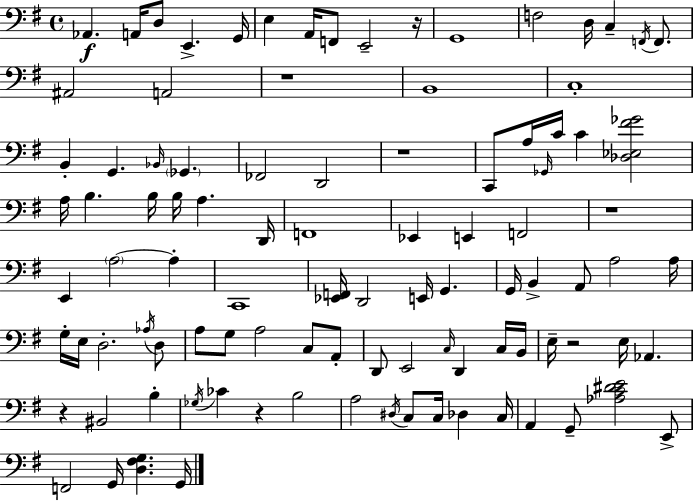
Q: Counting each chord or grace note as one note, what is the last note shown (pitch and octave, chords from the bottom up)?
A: G2